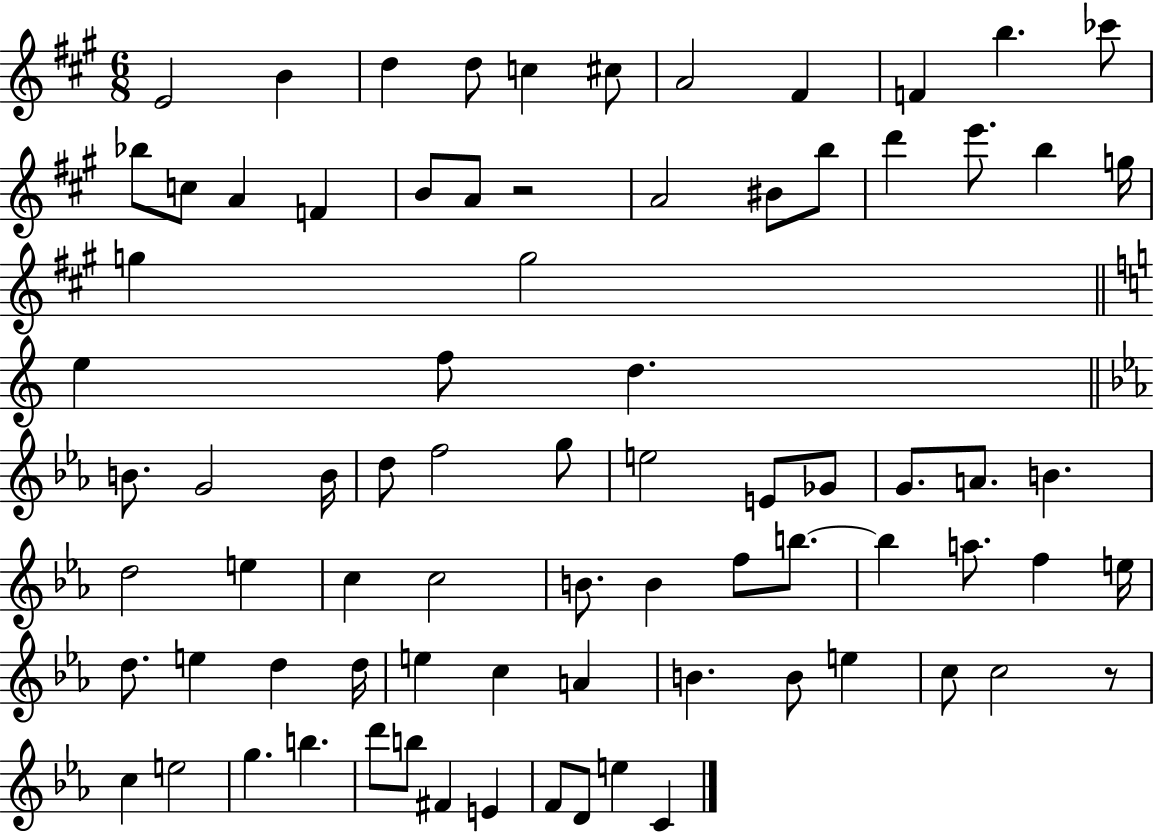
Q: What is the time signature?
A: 6/8